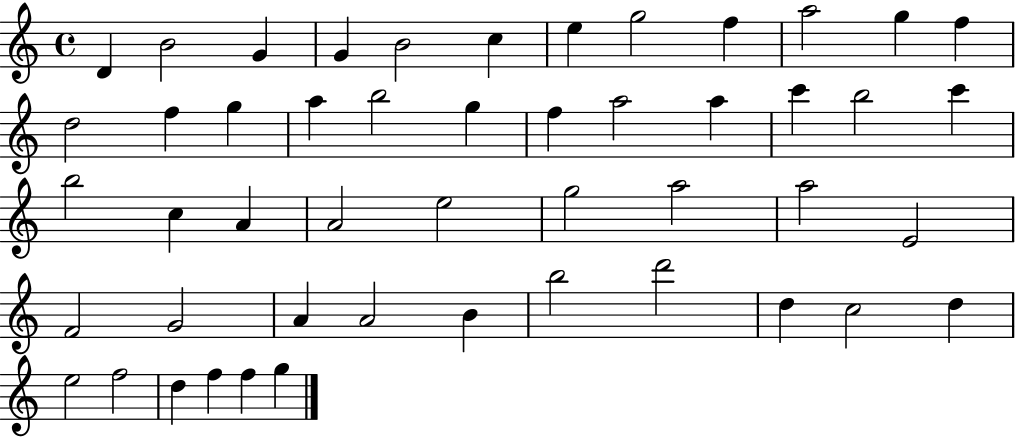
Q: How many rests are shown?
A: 0